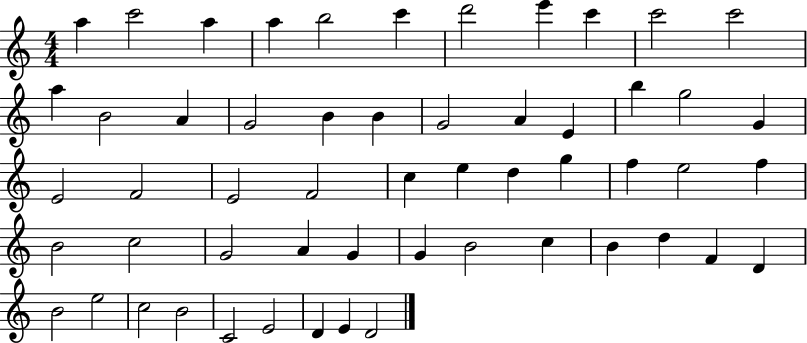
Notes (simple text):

A5/q C6/h A5/q A5/q B5/h C6/q D6/h E6/q C6/q C6/h C6/h A5/q B4/h A4/q G4/h B4/q B4/q G4/h A4/q E4/q B5/q G5/h G4/q E4/h F4/h E4/h F4/h C5/q E5/q D5/q G5/q F5/q E5/h F5/q B4/h C5/h G4/h A4/q G4/q G4/q B4/h C5/q B4/q D5/q F4/q D4/q B4/h E5/h C5/h B4/h C4/h E4/h D4/q E4/q D4/h